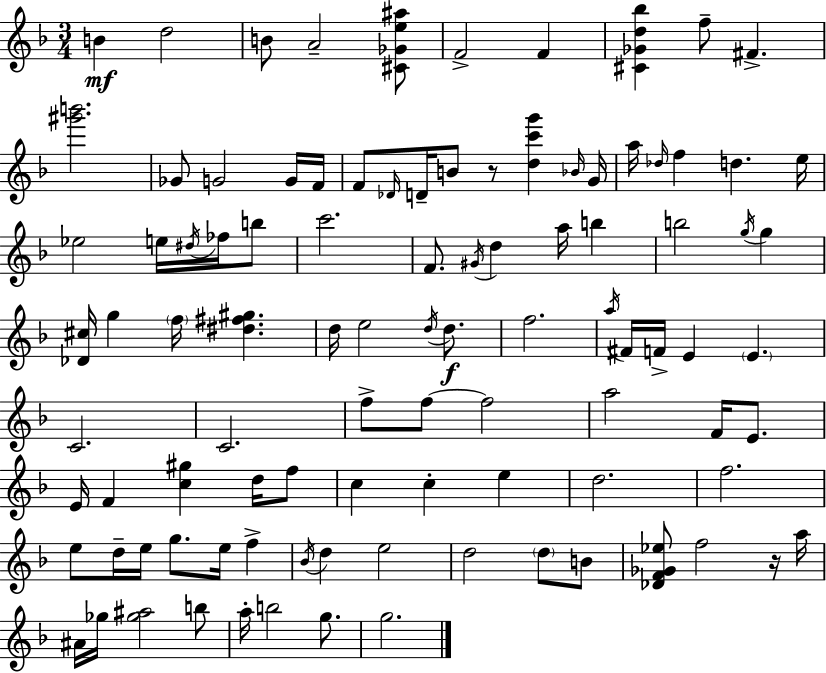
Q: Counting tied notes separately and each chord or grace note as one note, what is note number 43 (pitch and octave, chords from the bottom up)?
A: G5